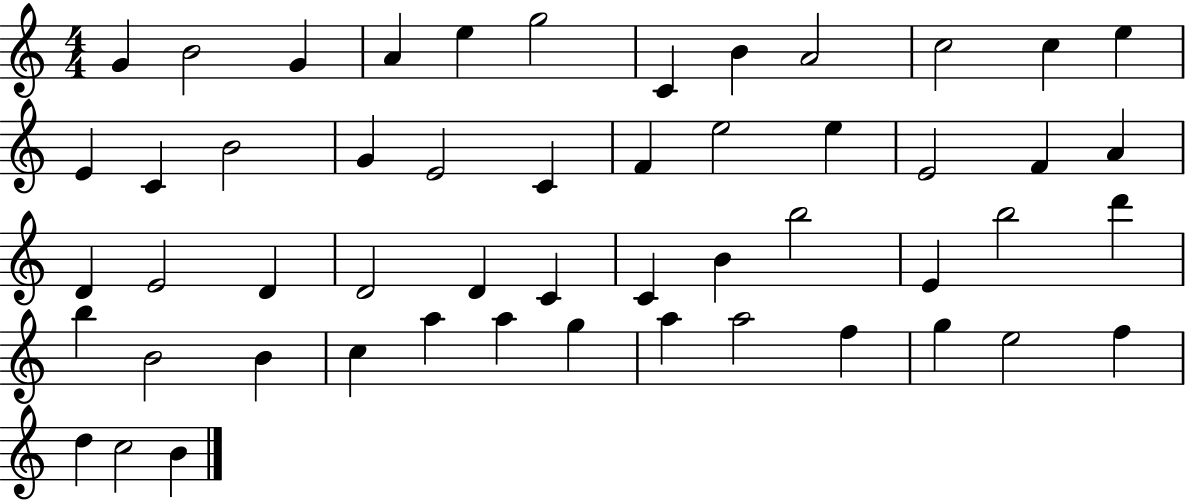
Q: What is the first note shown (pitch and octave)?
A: G4